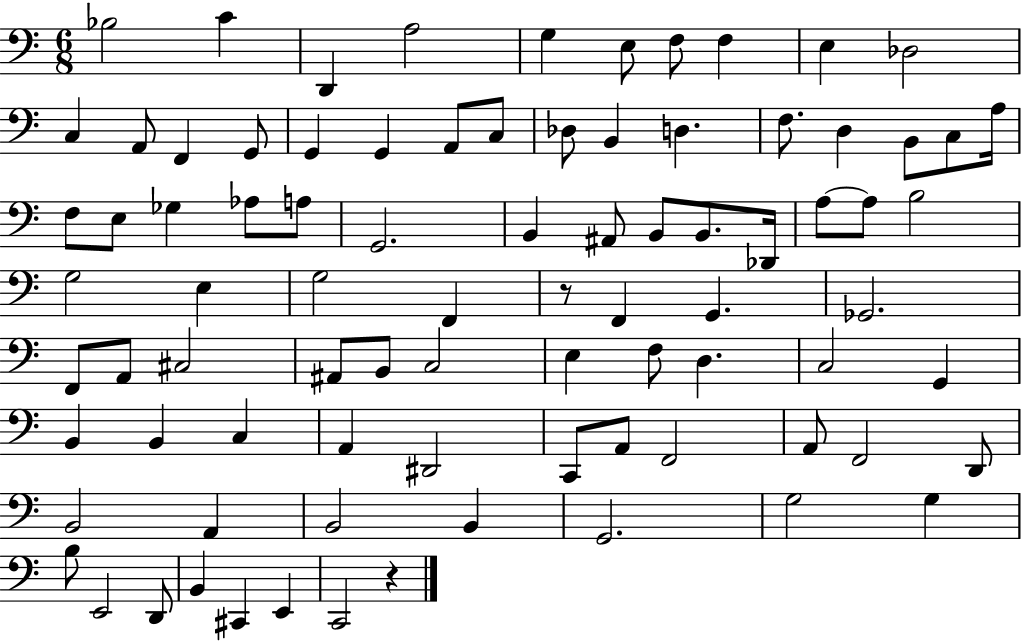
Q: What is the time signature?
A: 6/8